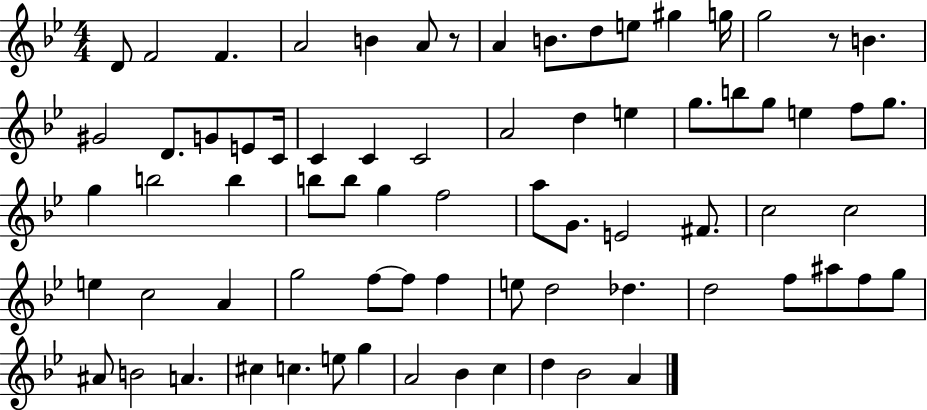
{
  \clef treble
  \numericTimeSignature
  \time 4/4
  \key bes \major
  d'8 f'2 f'4. | a'2 b'4 a'8 r8 | a'4 b'8. d''8 e''8 gis''4 g''16 | g''2 r8 b'4. | \break gis'2 d'8. g'8 e'8 c'16 | c'4 c'4 c'2 | a'2 d''4 e''4 | g''8. b''8 g''8 e''4 f''8 g''8. | \break g''4 b''2 b''4 | b''8 b''8 g''4 f''2 | a''8 g'8. e'2 fis'8. | c''2 c''2 | \break e''4 c''2 a'4 | g''2 f''8~ f''8 f''4 | e''8 d''2 des''4. | d''2 f''8 ais''8 f''8 g''8 | \break ais'8 b'2 a'4. | cis''4 c''4. e''8 g''4 | a'2 bes'4 c''4 | d''4 bes'2 a'4 | \break \bar "|."
}